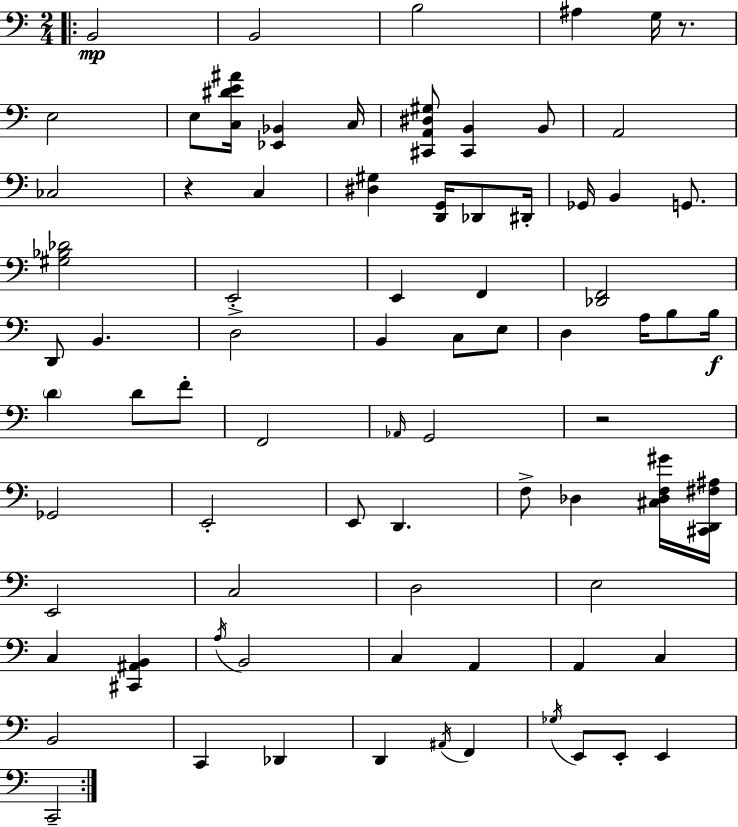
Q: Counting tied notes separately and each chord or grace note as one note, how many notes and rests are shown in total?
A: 78